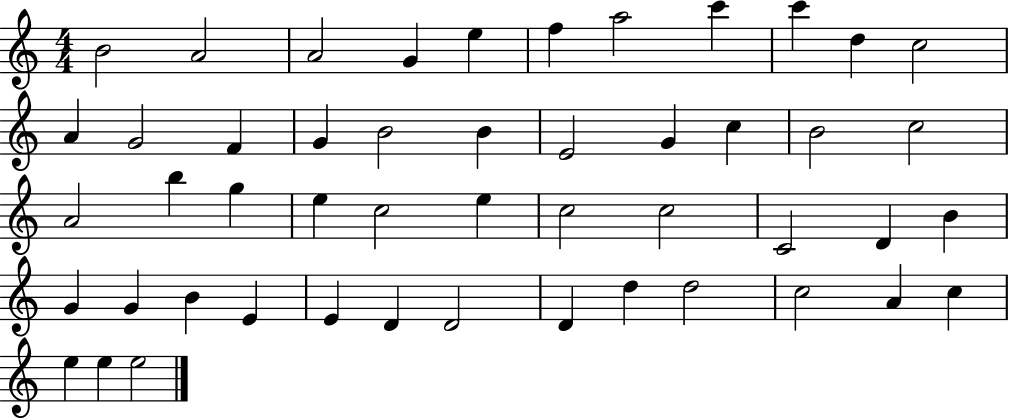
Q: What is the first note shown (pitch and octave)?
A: B4